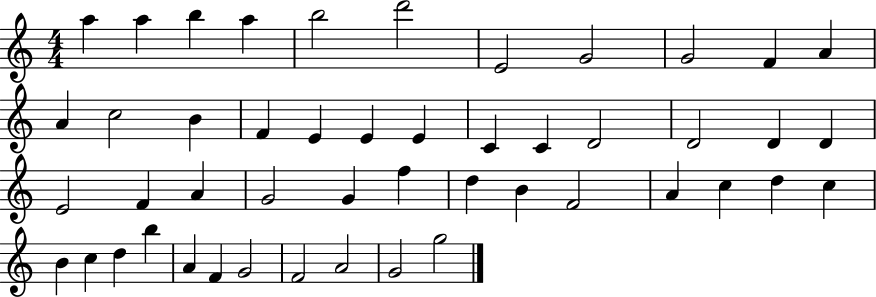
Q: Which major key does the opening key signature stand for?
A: C major